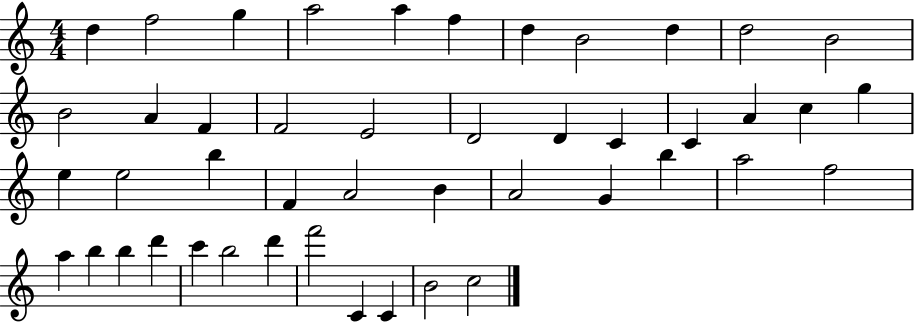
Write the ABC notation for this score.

X:1
T:
M:4/4
L:1/8
K:C
d2 f4 g2 | a4 a2 f2 | d2 B4 d2 | d4 B4 |
B4 A2 F2 | F4 E4 | D4 D2 C2 | C2 A2 c2 g2 |
e2 e4 b2 | F2 A4 B2 | A4 G2 b2 | a4 f4 |
a2 b2 b2 d'2 | c'2 b4 d'2 | f'4 C2 C2 | B4 c4 |]